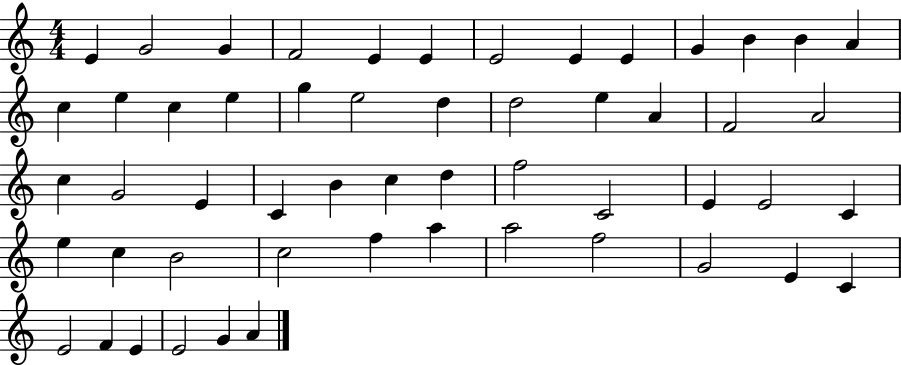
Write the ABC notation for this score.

X:1
T:
M:4/4
L:1/8
K:C
E2 G4 G2 | F4 E2 E2 | E4 E2 E2 | G2 B2 B2 A2 |
c2 e2 c2 e2 | g2 e4 d2 | d4 e2 A2 | F4 A4 |
c2 G4 E2 | C2 B2 c2 d2 | f4 C4 | E2 E4 C2 |
e2 c2 B4 | c4 f2 a2 | a4 f4 | G4 E2 C2 |
E4 F2 E2 | E4 G2 A2 |]